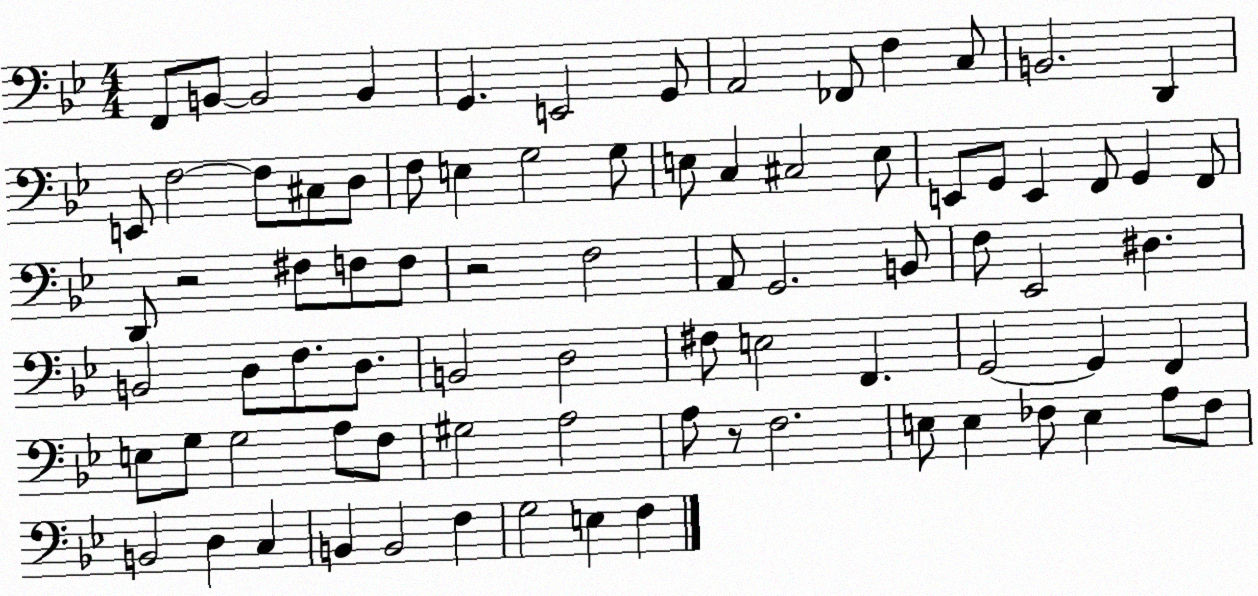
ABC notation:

X:1
T:
M:4/4
L:1/8
K:Bb clef=bass
F,, =B,,- =B,,4 =B,,2 | G,,3 =E,,4 G,, | A,,4 _F,, =F,2 C, | =B,,6 D,,2 |
=E,, F,4- F, ^C, D, | F, =E,2 G,4 G, | =E, C,2 ^C,4 =E, | =E,, G,, =E,,2 F,, G,,2 F,, |
D,, z4 ^F, =F, =F, | z4 F,4 | A,, G,,6 =B,, | F, E,,4 ^D,3 |
=B,,4 D, F,3/2 D,3/2 | =B,,4 D,4 | ^F, =E,4 =F,,3 | G,,4- G,,2 F,,2 |
=E, G, G,4 A, F, | ^G,4 A,4 | A, z F,6 | =E, =E,2 _F, =E,2 A, _F, |
=B,,4 D,2 C,2 | =B,,2 =B,,4 F,2 | G,4 =E,2 F,2 |]